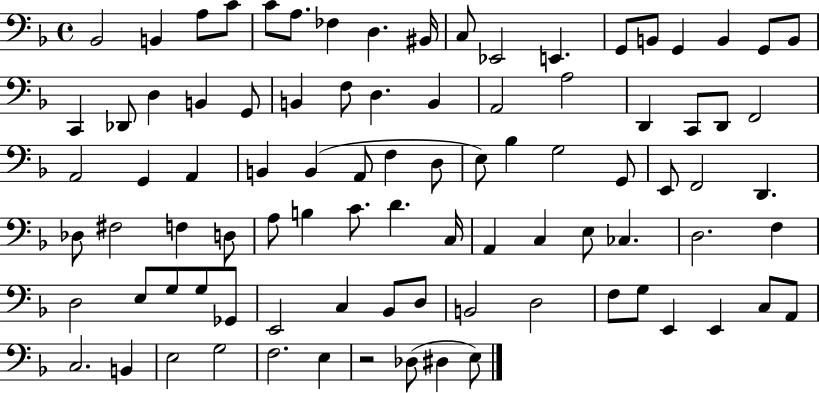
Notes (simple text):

Bb2/h B2/q A3/e C4/e C4/e A3/e. Fb3/q D3/q. B#2/s C3/e Eb2/h E2/q. G2/e B2/e G2/q B2/q G2/e B2/e C2/q Db2/e D3/q B2/q G2/e B2/q F3/e D3/q. B2/q A2/h A3/h D2/q C2/e D2/e F2/h A2/h G2/q A2/q B2/q B2/q A2/e F3/q D3/e E3/e Bb3/q G3/h G2/e E2/e F2/h D2/q. Db3/e F#3/h F3/q D3/e A3/e B3/q C4/e. D4/q. C3/s A2/q C3/q E3/e Cb3/q. D3/h. F3/q D3/h E3/e G3/e G3/e Gb2/e E2/h C3/q Bb2/e D3/e B2/h D3/h F3/e G3/e E2/q E2/q C3/e A2/e C3/h. B2/q E3/h G3/h F3/h. E3/q R/h Db3/e D#3/q E3/e